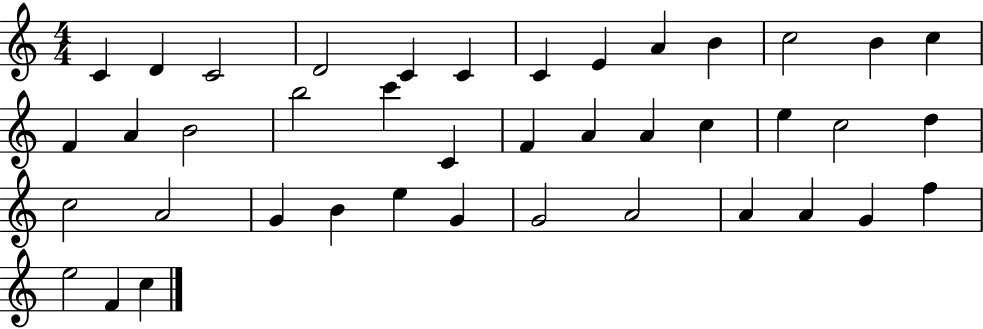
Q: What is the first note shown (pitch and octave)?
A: C4